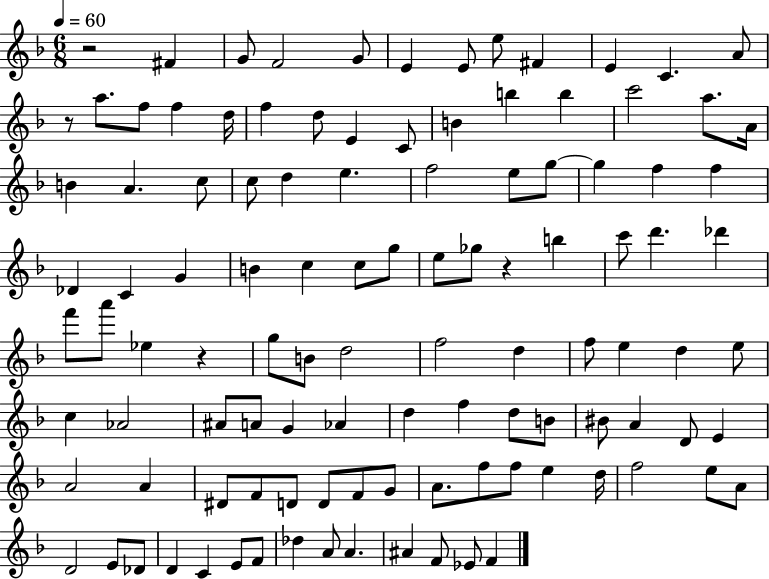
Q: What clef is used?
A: treble